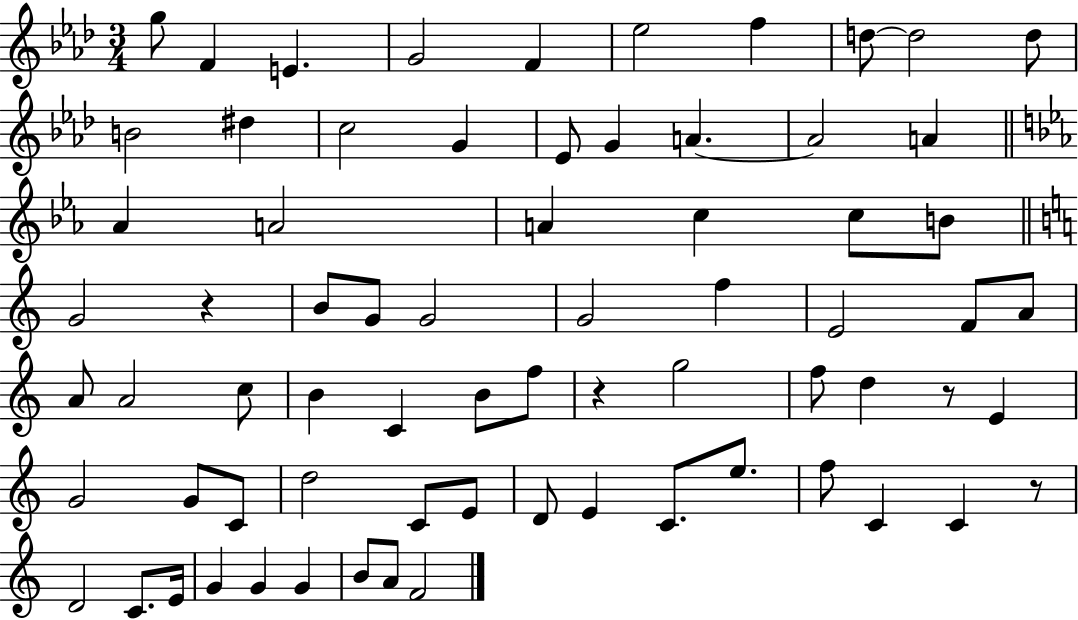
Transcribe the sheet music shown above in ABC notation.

X:1
T:
M:3/4
L:1/8
K:Ab
g F2 =E3 | G4 F2 | e4 f2 | =d- =d4 =d |
=B4 ^d2 | c4 G2 | E G2 =A3- | =A4 =A2 ||
K:Eb
A2 =A4 | =A2 c2 c =B ||
K:Am
G4 z2 | B G G4 | G4 f2 | E4 F A |
A A4 c | B2 C2 B f | z2 g4 | f d2 z E2 |
G4 G C | d4 C E | D E2 C3/2 e3/2 | f C2 C2 z |
D4 C3/2 E/2 | G2 G2 G2 | B A F4 |]